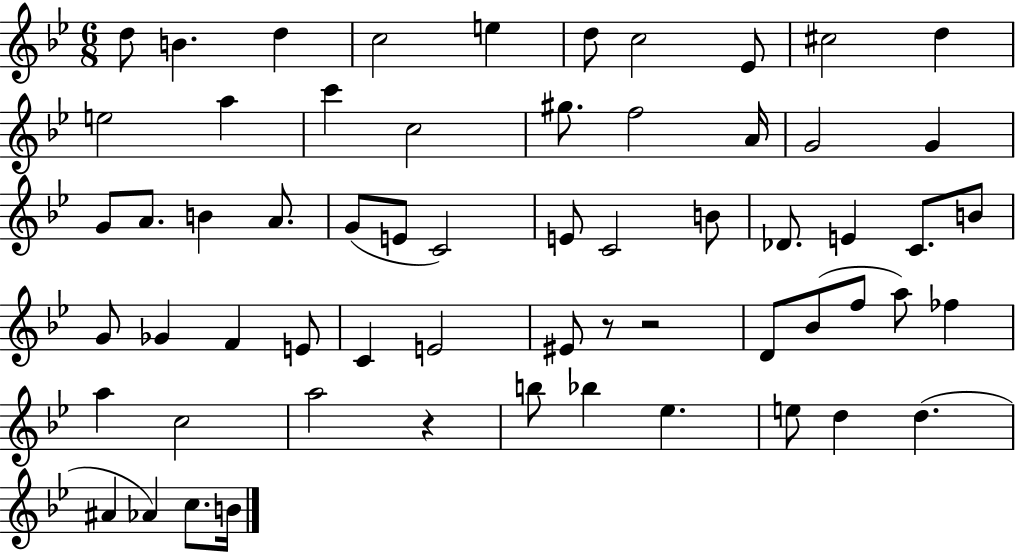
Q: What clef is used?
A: treble